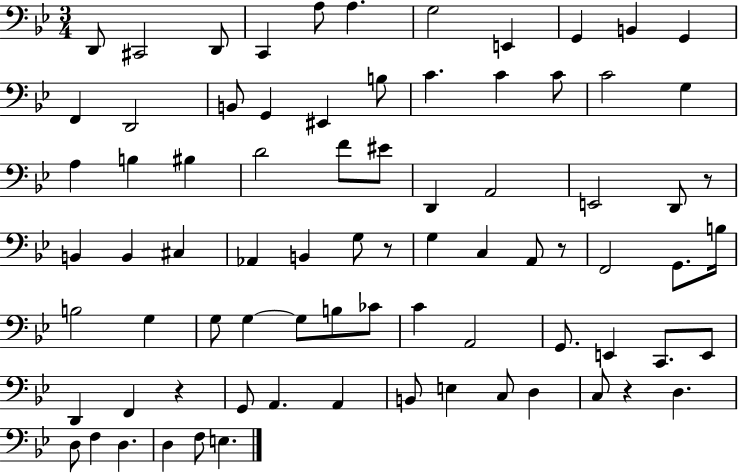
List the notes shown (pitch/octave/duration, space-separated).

D2/e C#2/h D2/e C2/q A3/e A3/q. G3/h E2/q G2/q B2/q G2/q F2/q D2/h B2/e G2/q E#2/q B3/e C4/q. C4/q C4/e C4/h G3/q A3/q B3/q B#3/q D4/h F4/e E#4/e D2/q A2/h E2/h D2/e R/e B2/q B2/q C#3/q Ab2/q B2/q G3/e R/e G3/q C3/q A2/e R/e F2/h G2/e. B3/s B3/h G3/q G3/e G3/q G3/e B3/e Cb4/e C4/q A2/h G2/e. E2/q C2/e. E2/e D2/q F2/q R/q G2/e A2/q. A2/q B2/e E3/q C3/e D3/q C3/e R/q D3/q. D3/e F3/q D3/q. D3/q F3/e E3/q.